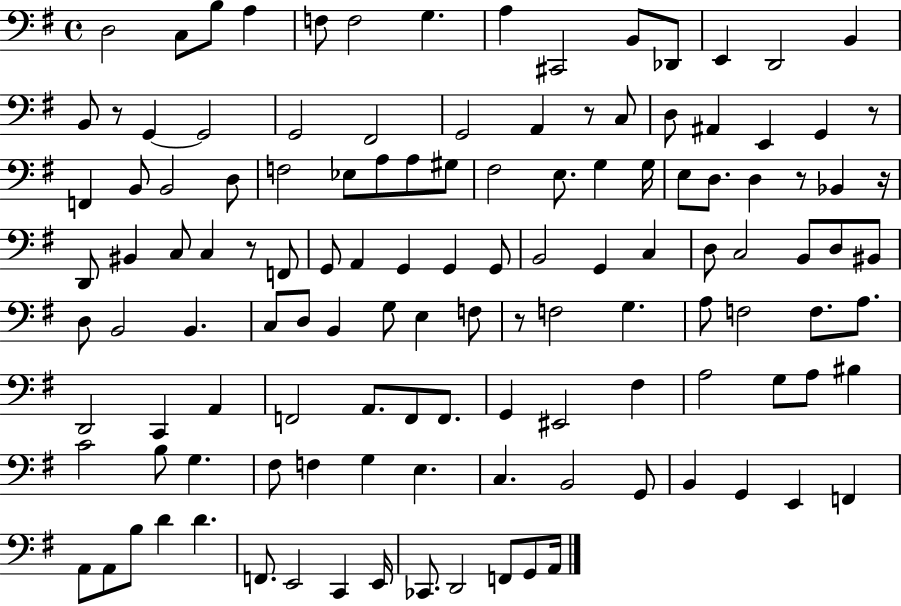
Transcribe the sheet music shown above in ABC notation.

X:1
T:
M:C
L:1/8
K:G clef=bass
D,4 C, B, A,2 | =F, =F,4 G,3 | A,2 ^C,,4 B,, _D,, | E,,2 D,,4 B,,2 |
B,, z G,,2- G,,4 | G,,4 F,,4 | G,,4 A,,2 z C, | D, ^A,,2 E,,2 G,,2 z |
=F,,2 B,, B,,4 D, | =F,4 _E, A, A, ^G, | F,4 E,3/2 G,2 G,/2 | E, D,3/2 D,2 z _B,,2 z/2 |
D,, ^B,,2 C, C,2 z =F,, | G,, A,,2 G,,2 G,,2 G,, | B,,4 G,,2 C,2 | D, C,4 B,, D, ^B,, |
D, B,,4 B,,3 | C, D, B,,2 G, E,2 =F, | z =F,4 G,3 | A, =F,4 =F,3/2 A,3/2 |
D,,4 C,,2 A,,2 | =F,,4 A,,3/2 =F,, =F,,3/2 | G,,2 ^E,,4 F,2 | A,4 G, A, ^B,2 |
C4 B, G,3 | F, =F,2 G,2 E,3 | C,3 B,,4 G,, | B,,2 G,,2 E,,2 =F,,2 |
A,, A,, B, D2 D3 | =F,,3/2 E,,4 C,,2 E,,/2 | _C,,3/2 D,,4 =F,, G,, A,,/2 |]